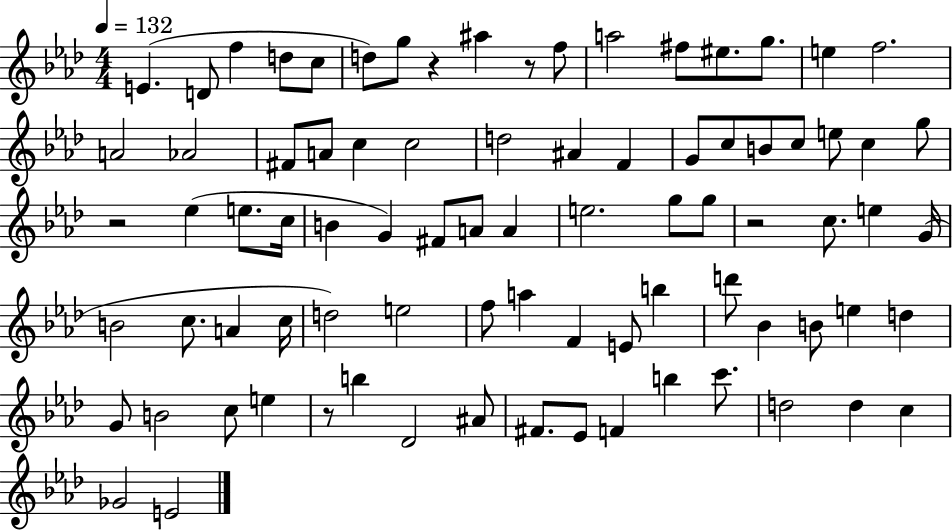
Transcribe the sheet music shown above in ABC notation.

X:1
T:
M:4/4
L:1/8
Q:1/4=132
K:Ab
(=E3 =D f2 =d c | =d) g z2 ^a2 z f | =a4 ^f ^e3/2 g3/2 | =e2 f6 |
=A4 _A4 | ^F =A c2 c4 | =d4 ^A2 F2 | G c =B c =e c2 g |
z4 (e2 =e3/2 c/2 | =B2 G2) ^F =A =A2 | =e6 g g | z4 c3/2 =e2 (G/2 |
=B4 c3/2 =A2 c/2 | =d4) =e4 | f =a2 F2 =E =b2 | =d' B2 =B =e2 =d2 |
G =B4 c =e2 | z =b2 D4 ^A | ^F3/2 E =F2 =b2 c'3/2 | =d4 =d2 c2 |
_G4 =E4 |]